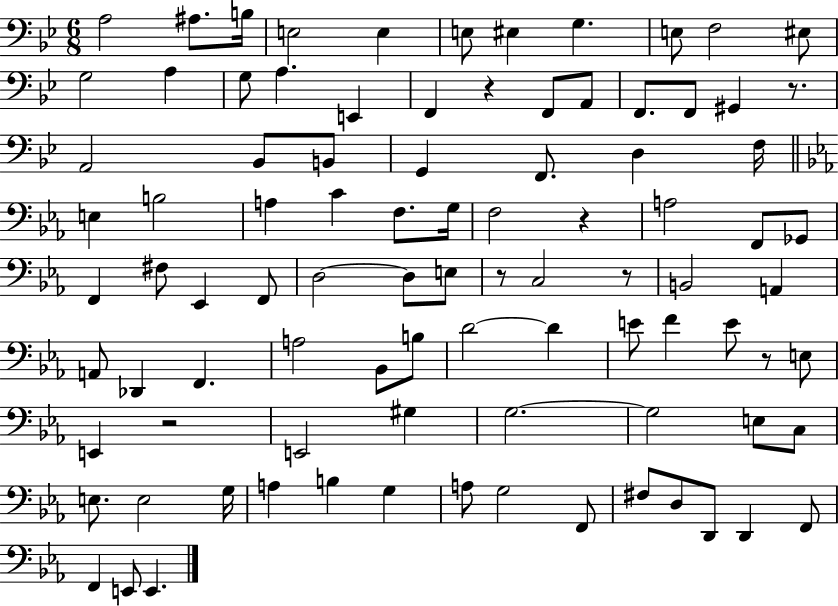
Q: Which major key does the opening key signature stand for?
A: Bb major